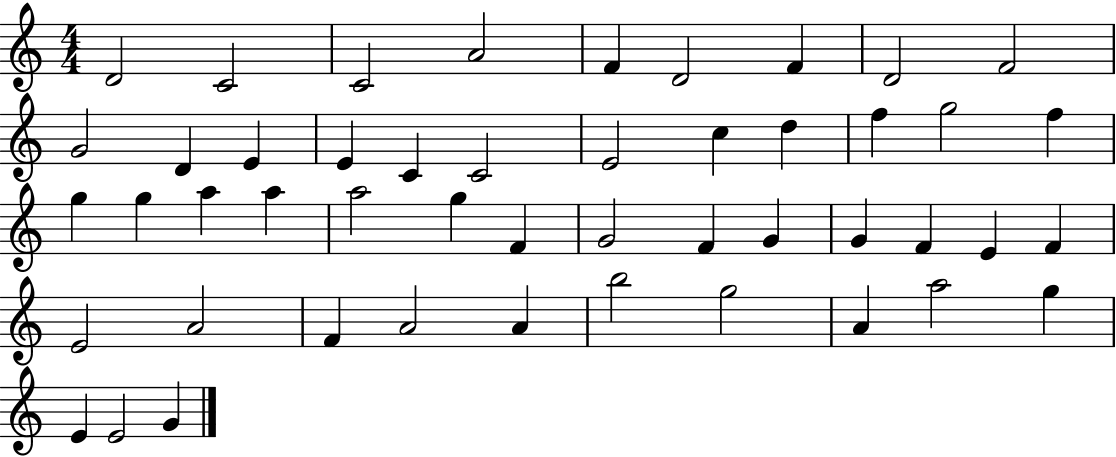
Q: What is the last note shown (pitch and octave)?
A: G4